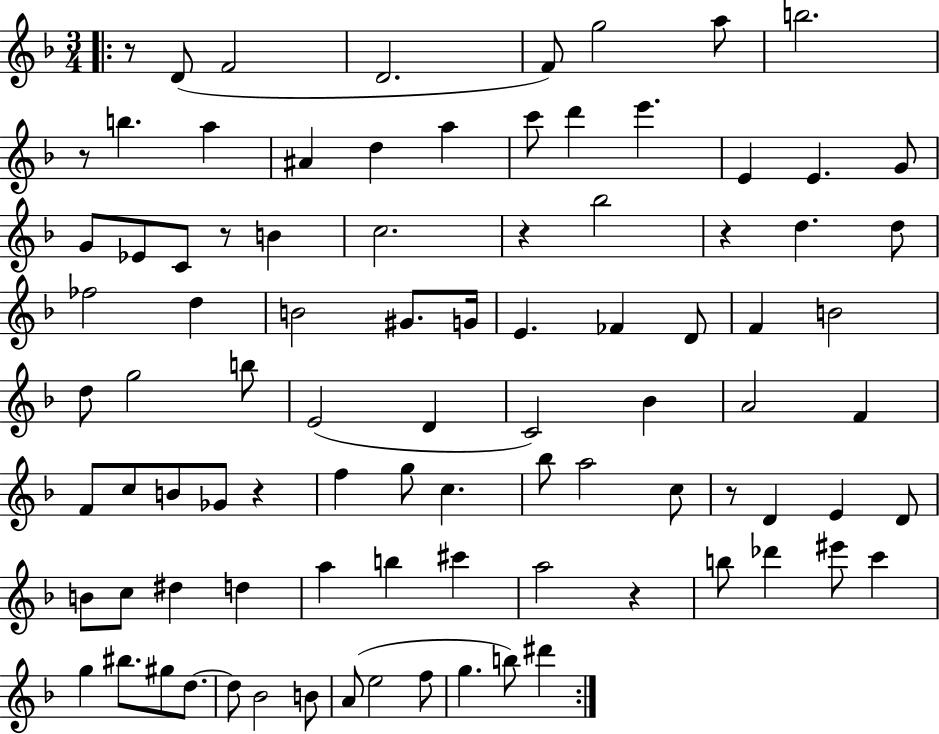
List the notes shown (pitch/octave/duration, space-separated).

R/e D4/e F4/h D4/h. F4/e G5/h A5/e B5/h. R/e B5/q. A5/q A#4/q D5/q A5/q C6/e D6/q E6/q. E4/q E4/q. G4/e G4/e Eb4/e C4/e R/e B4/q C5/h. R/q Bb5/h R/q D5/q. D5/e Fb5/h D5/q B4/h G#4/e. G4/s E4/q. Fb4/q D4/e F4/q B4/h D5/e G5/h B5/e E4/h D4/q C4/h Bb4/q A4/h F4/q F4/e C5/e B4/e Gb4/e R/q F5/q G5/e C5/q. Bb5/e A5/h C5/e R/e D4/q E4/q D4/e B4/e C5/e D#5/q D5/q A5/q B5/q C#6/q A5/h R/q B5/e Db6/q E#6/e C6/q G5/q B#5/e. G#5/e D5/e. D5/e Bb4/h B4/e A4/e E5/h F5/e G5/q. B5/e D#6/q